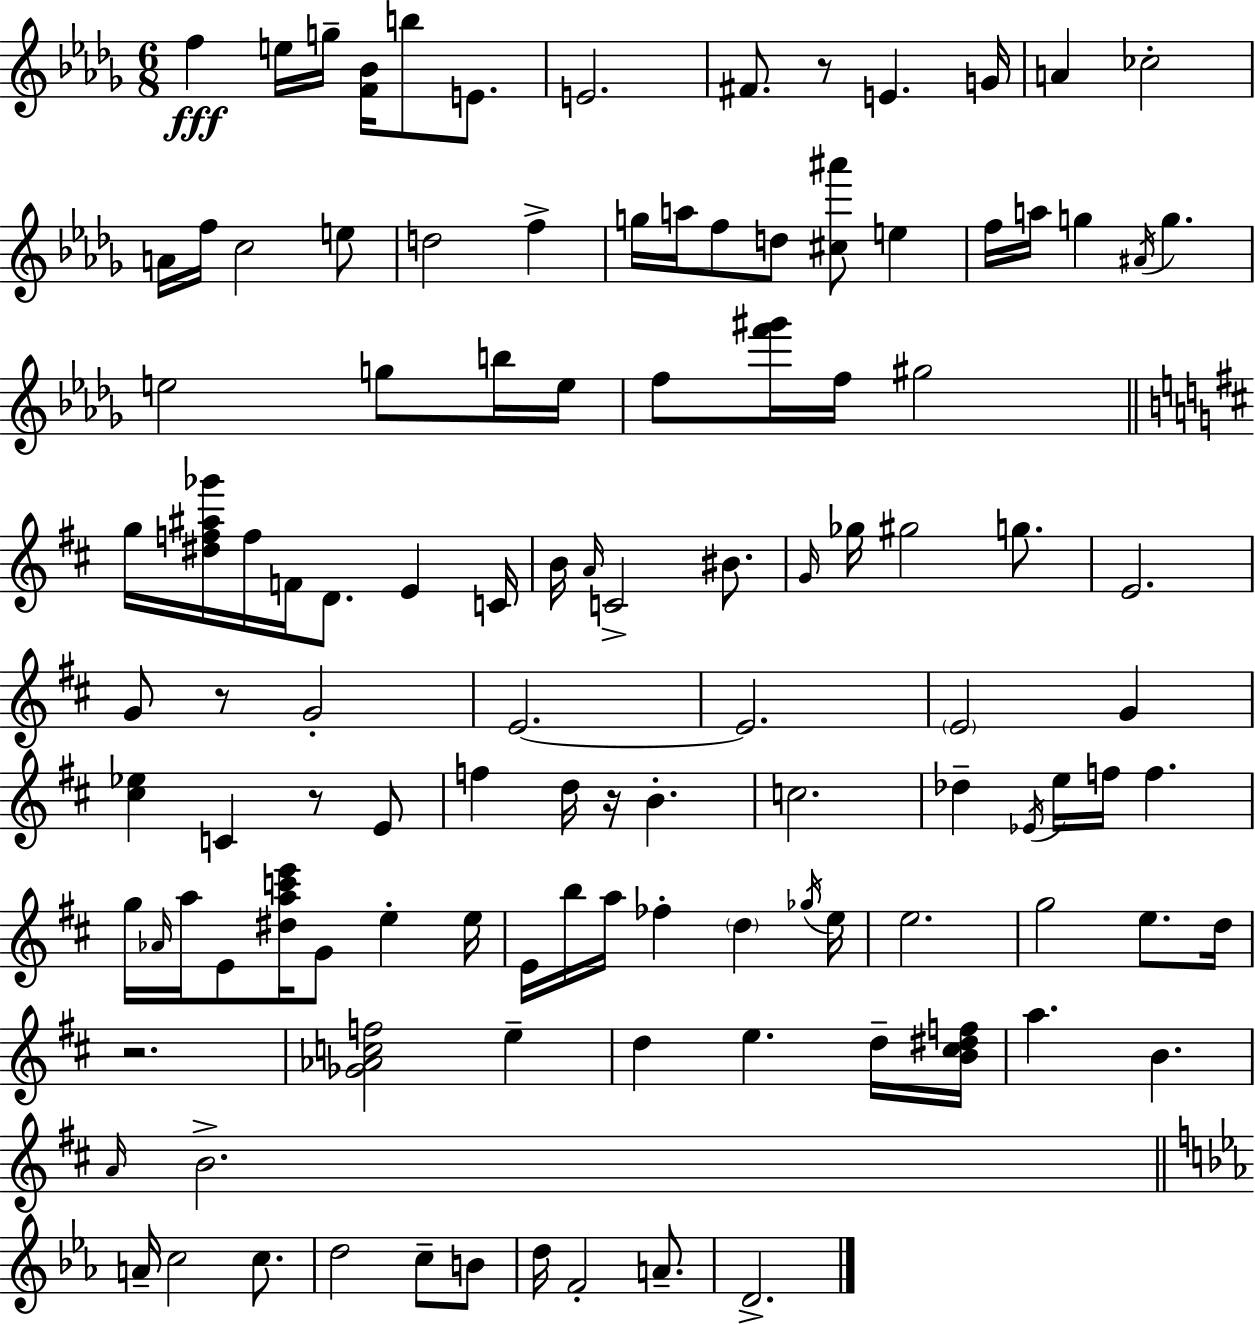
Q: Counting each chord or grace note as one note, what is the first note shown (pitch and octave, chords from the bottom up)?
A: F5